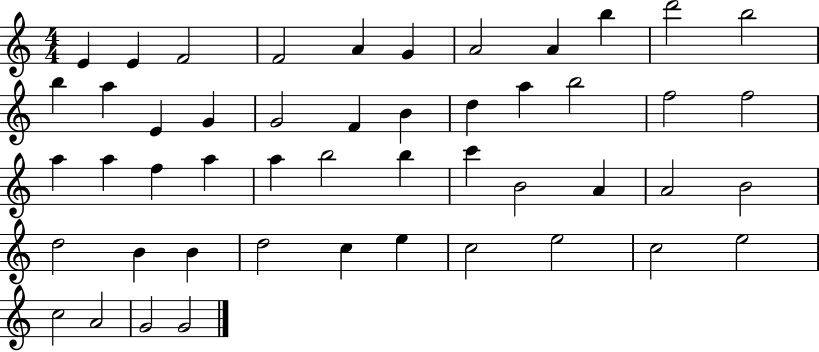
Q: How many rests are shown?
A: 0